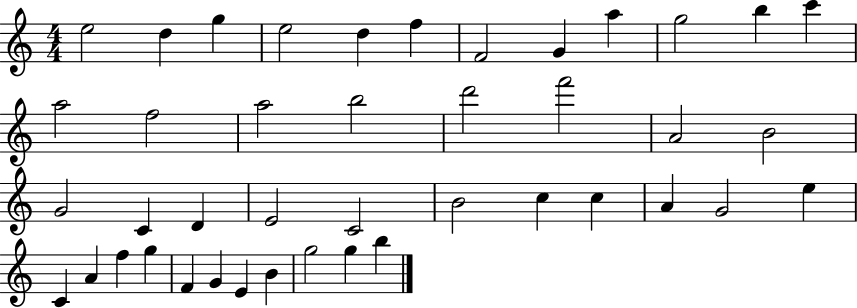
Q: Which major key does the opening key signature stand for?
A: C major